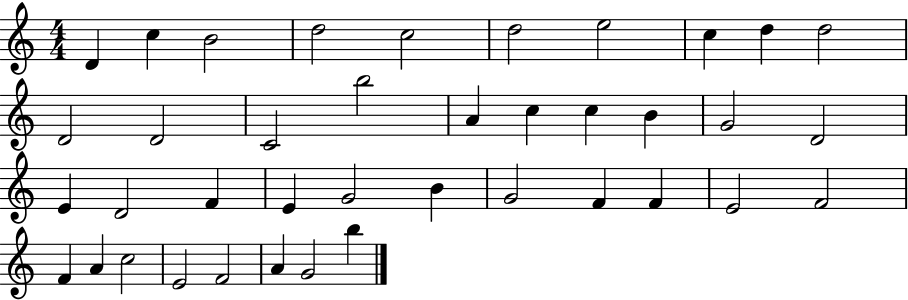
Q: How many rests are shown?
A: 0